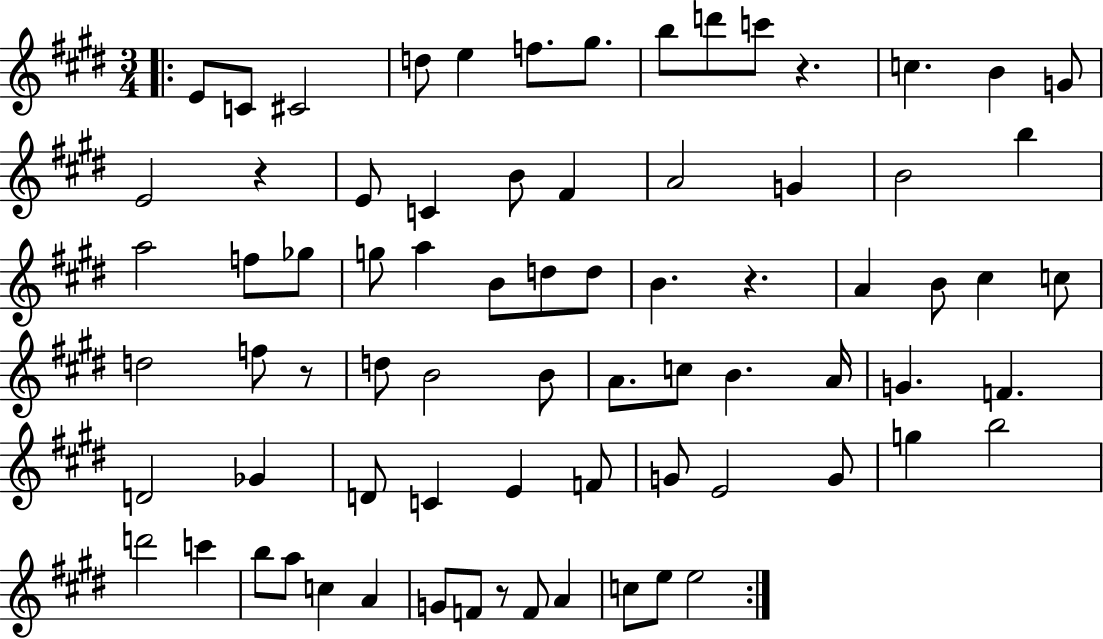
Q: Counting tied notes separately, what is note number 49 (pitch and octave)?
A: D4